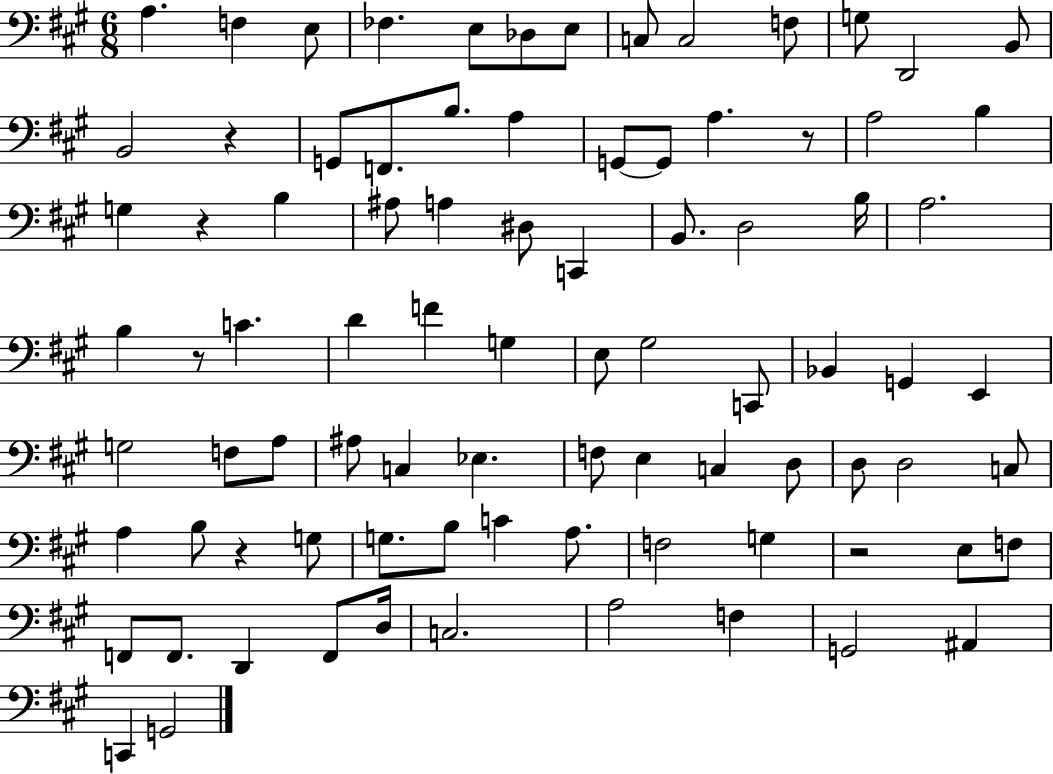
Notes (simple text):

A3/q. F3/q E3/e Fb3/q. E3/e Db3/e E3/e C3/e C3/h F3/e G3/e D2/h B2/e B2/h R/q G2/e F2/e. B3/e. A3/q G2/e G2/e A3/q. R/e A3/h B3/q G3/q R/q B3/q A#3/e A3/q D#3/e C2/q B2/e. D3/h B3/s A3/h. B3/q R/e C4/q. D4/q F4/q G3/q E3/e G#3/h C2/e Bb2/q G2/q E2/q G3/h F3/e A3/e A#3/e C3/q Eb3/q. F3/e E3/q C3/q D3/e D3/e D3/h C3/e A3/q B3/e R/q G3/e G3/e. B3/e C4/q A3/e. F3/h G3/q R/h E3/e F3/e F2/e F2/e. D2/q F2/e D3/s C3/h. A3/h F3/q G2/h A#2/q C2/q G2/h